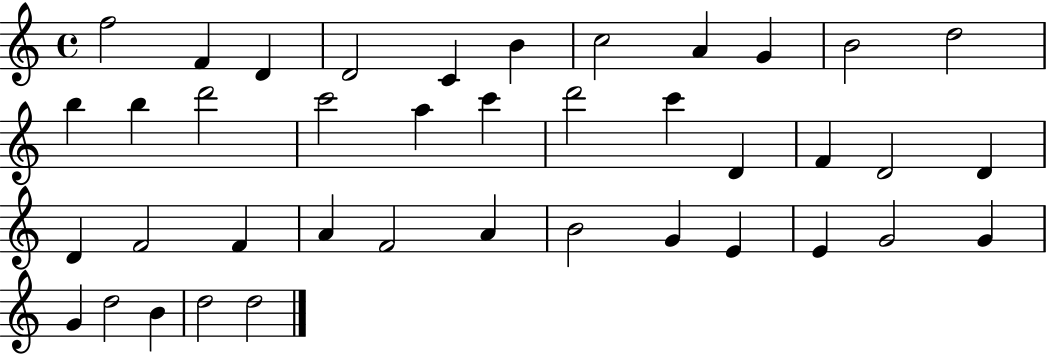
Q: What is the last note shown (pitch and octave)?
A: D5